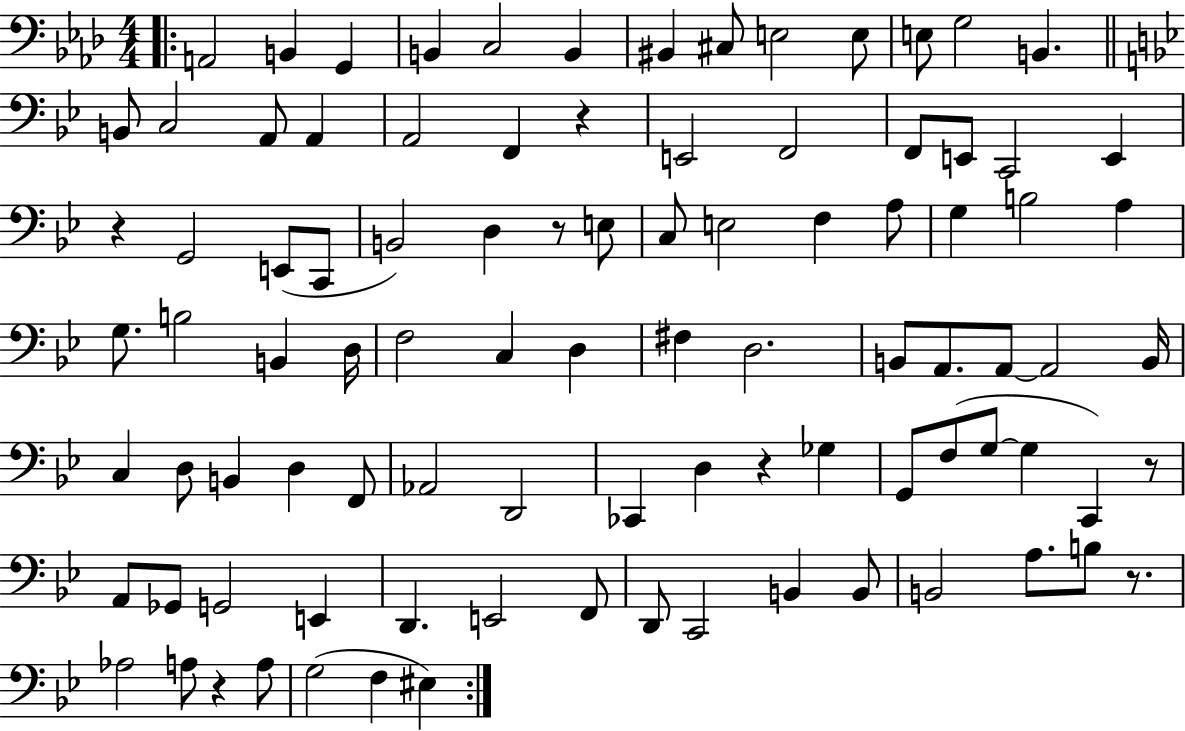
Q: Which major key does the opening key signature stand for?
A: Ab major